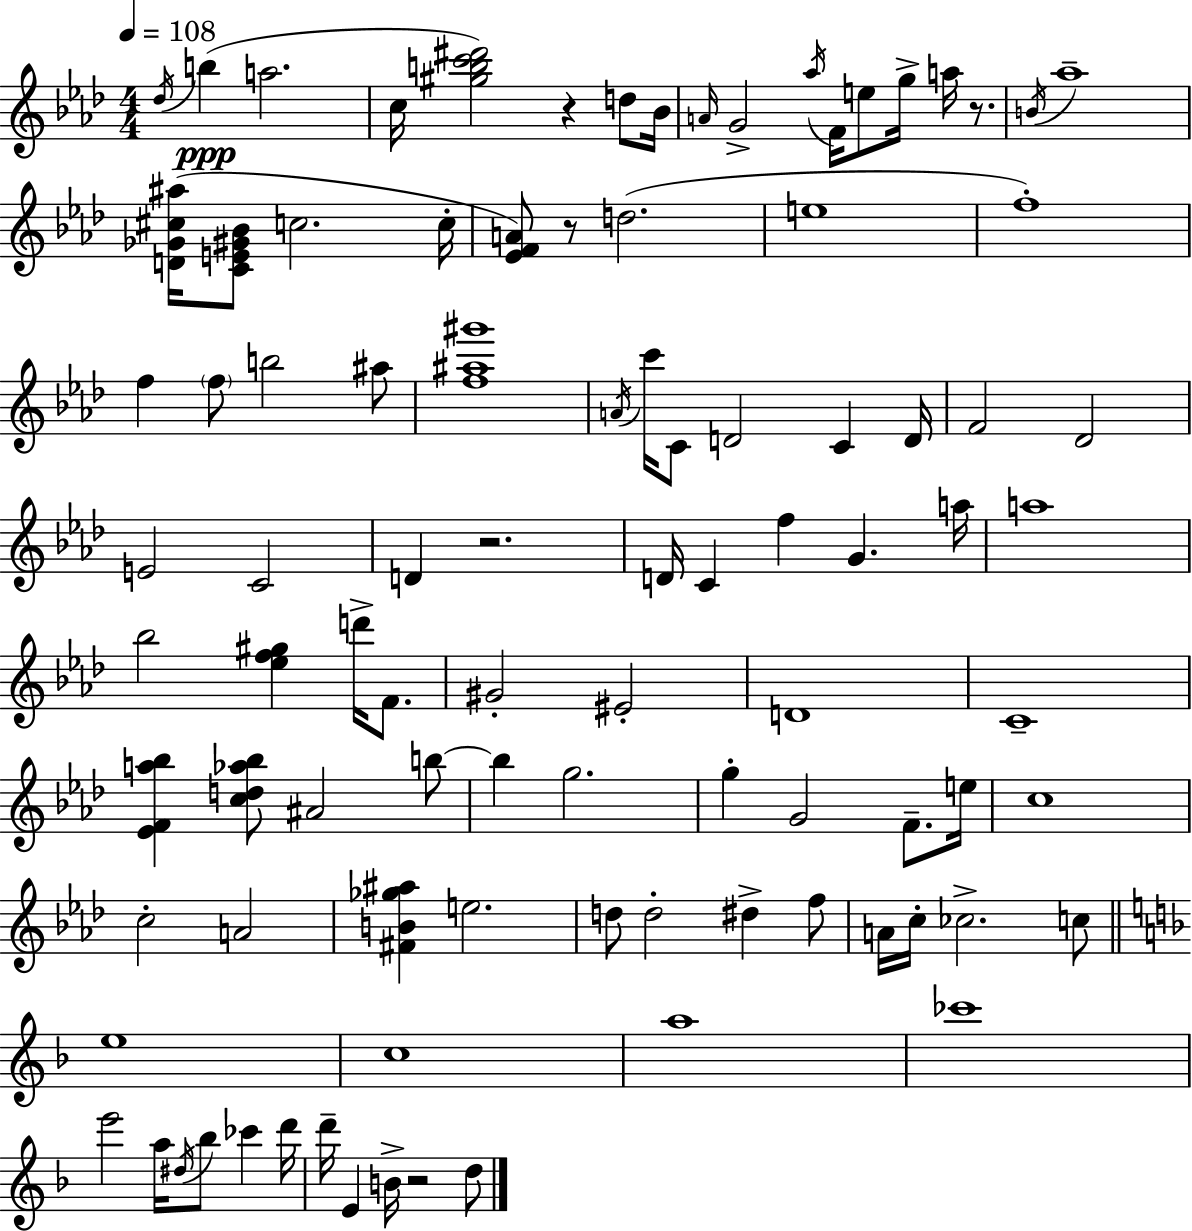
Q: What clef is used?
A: treble